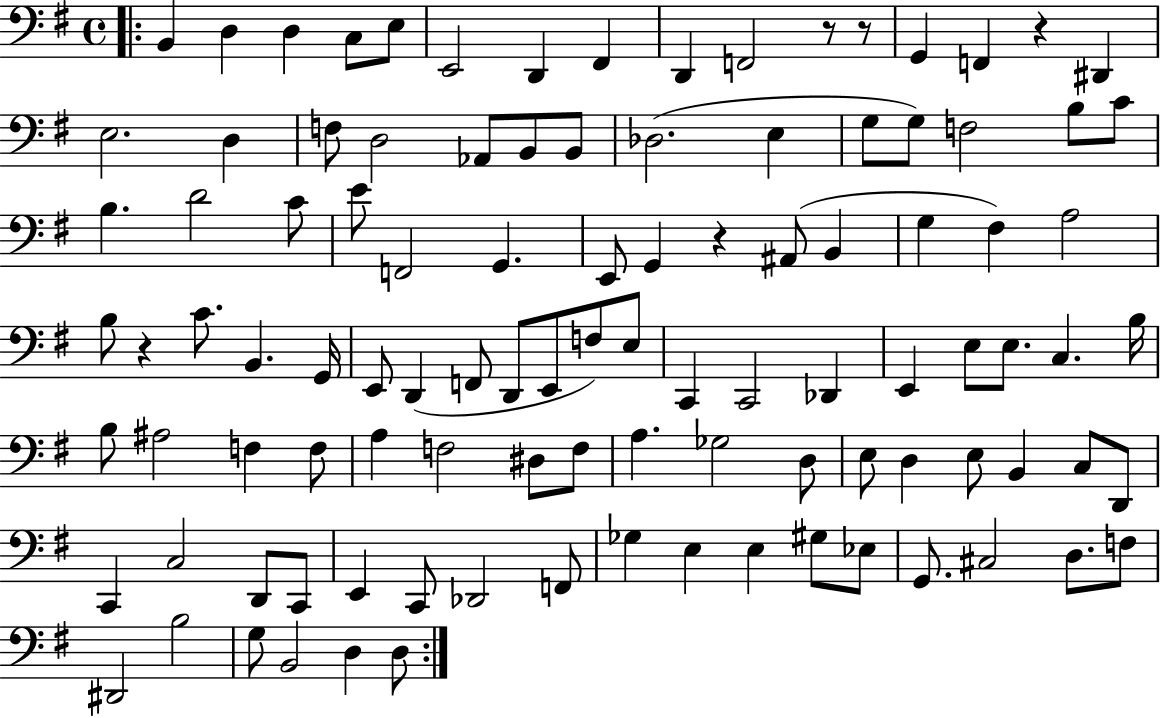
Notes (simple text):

B2/q D3/q D3/q C3/e E3/e E2/h D2/q F#2/q D2/q F2/h R/e R/e G2/q F2/q R/q D#2/q E3/h. D3/q F3/e D3/h Ab2/e B2/e B2/e Db3/h. E3/q G3/e G3/e F3/h B3/e C4/e B3/q. D4/h C4/e E4/e F2/h G2/q. E2/e G2/q R/q A#2/e B2/q G3/q F#3/q A3/h B3/e R/q C4/e. B2/q. G2/s E2/e D2/q F2/e D2/e E2/e F3/e E3/e C2/q C2/h Db2/q E2/q E3/e E3/e. C3/q. B3/s B3/e A#3/h F3/q F3/e A3/q F3/h D#3/e F3/e A3/q. Gb3/h D3/e E3/e D3/q E3/e B2/q C3/e D2/e C2/q C3/h D2/e C2/e E2/q C2/e Db2/h F2/e Gb3/q E3/q E3/q G#3/e Eb3/e G2/e. C#3/h D3/e. F3/e D#2/h B3/h G3/e B2/h D3/q D3/e